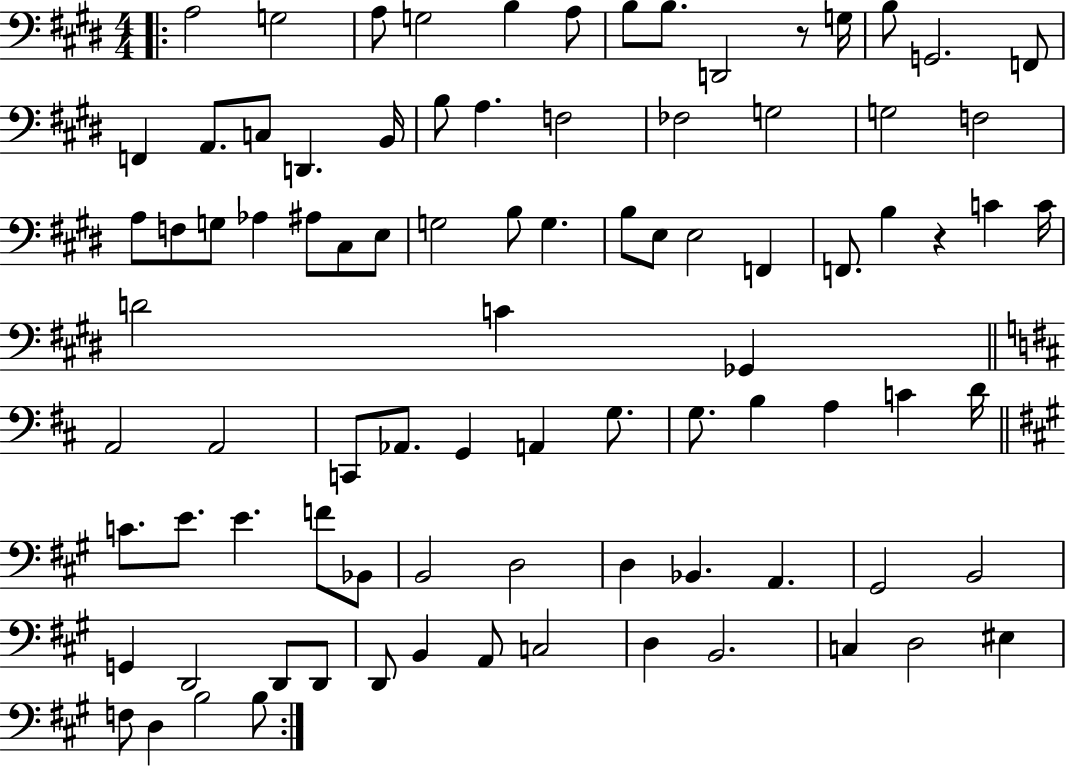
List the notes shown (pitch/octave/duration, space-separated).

A3/h G3/h A3/e G3/h B3/q A3/e B3/e B3/e. D2/h R/e G3/s B3/e G2/h. F2/e F2/q A2/e. C3/e D2/q. B2/s B3/e A3/q. F3/h Fb3/h G3/h G3/h F3/h A3/e F3/e G3/e Ab3/q A#3/e C#3/e E3/e G3/h B3/e G3/q. B3/e E3/e E3/h F2/q F2/e. B3/q R/q C4/q C4/s D4/h C4/q Gb2/q A2/h A2/h C2/e Ab2/e. G2/q A2/q G3/e. G3/e. B3/q A3/q C4/q D4/s C4/e. E4/e. E4/q. F4/e Bb2/e B2/h D3/h D3/q Bb2/q. A2/q. G#2/h B2/h G2/q D2/h D2/e D2/e D2/e B2/q A2/e C3/h D3/q B2/h. C3/q D3/h E#3/q F3/e D3/q B3/h B3/e